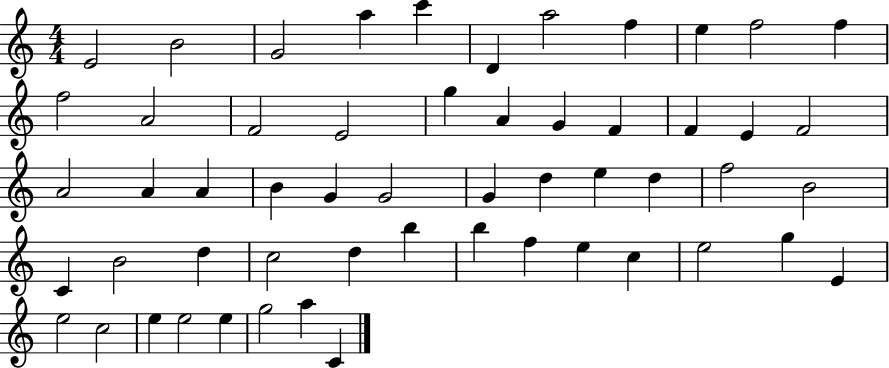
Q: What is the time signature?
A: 4/4